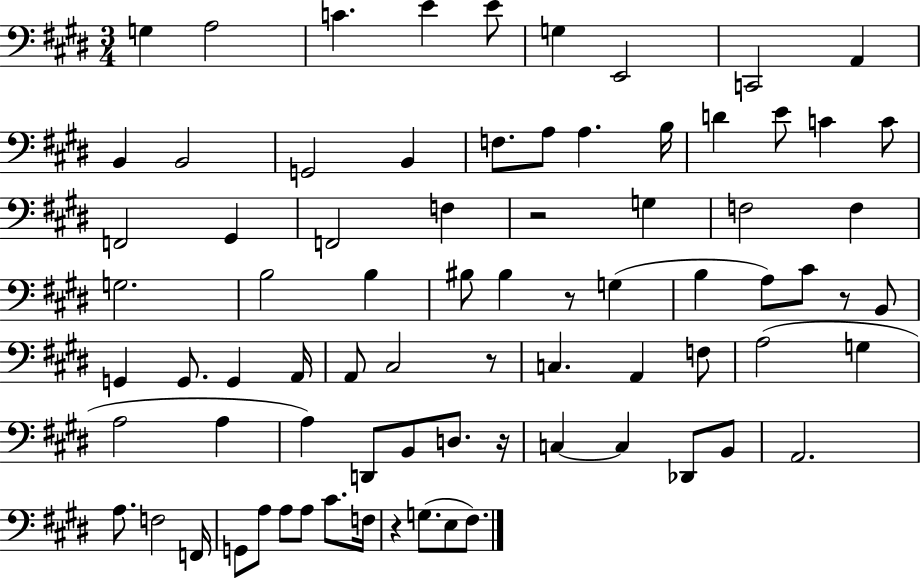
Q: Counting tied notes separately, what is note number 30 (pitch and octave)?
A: B3